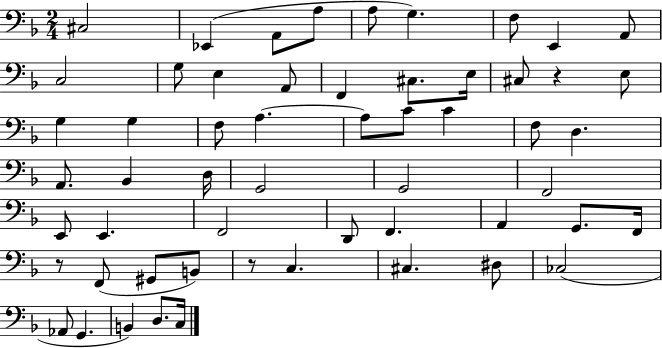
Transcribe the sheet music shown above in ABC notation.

X:1
T:
M:2/4
L:1/8
K:F clef=bass
^C,4 | (_E,,2 A,, A, | A, G,3) | F, E,,2 A,, |
C,4 | G, E,2 A,, | F,,2 ^C,3/2 E,/2 | ^C, z2 E, |
G,2 G,2 | F, A,3- | A, C C2 | F, D,3 |
A,,3/2 B,,2 D,/2 | G,,4 | G,,4 | F,,4 |
E,, E,,3 | F,,4 | D,, F,,3 | A,,2 G,,3/2 F,,/2 |
z (F,, ^G,, =B,,) | z C,3 | ^C,3 ^D, | (_C,4 |
_A,, G,,3 | =B,,2) D,3/2 C,/2 |]